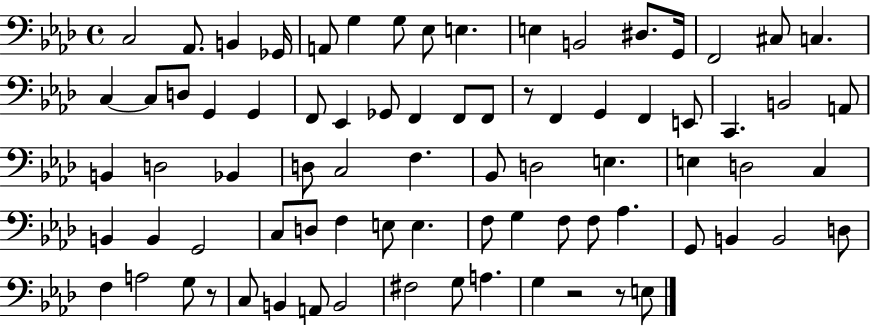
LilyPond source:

{
  \clef bass
  \time 4/4
  \defaultTimeSignature
  \key aes \major
  c2 aes,8. b,4 ges,16 | a,8 g4 g8 ees8 e4. | e4 b,2 dis8. g,16 | f,2 cis8 c4. | \break c4~ c8 d8 g,4 g,4 | f,8 ees,4 ges,8 f,4 f,8 f,8 | r8 f,4 g,4 f,4 e,8 | c,4. b,2 a,8 | \break b,4 d2 bes,4 | d8 c2 f4. | bes,8 d2 e4. | e4 d2 c4 | \break b,4 b,4 g,2 | c8 d8 f4 e8 e4. | f8 g4 f8 f8 aes4. | g,8 b,4 b,2 d8 | \break f4 a2 g8 r8 | c8 b,4 a,8 b,2 | fis2 g8 a4. | g4 r2 r8 e8 | \break \bar "|."
}